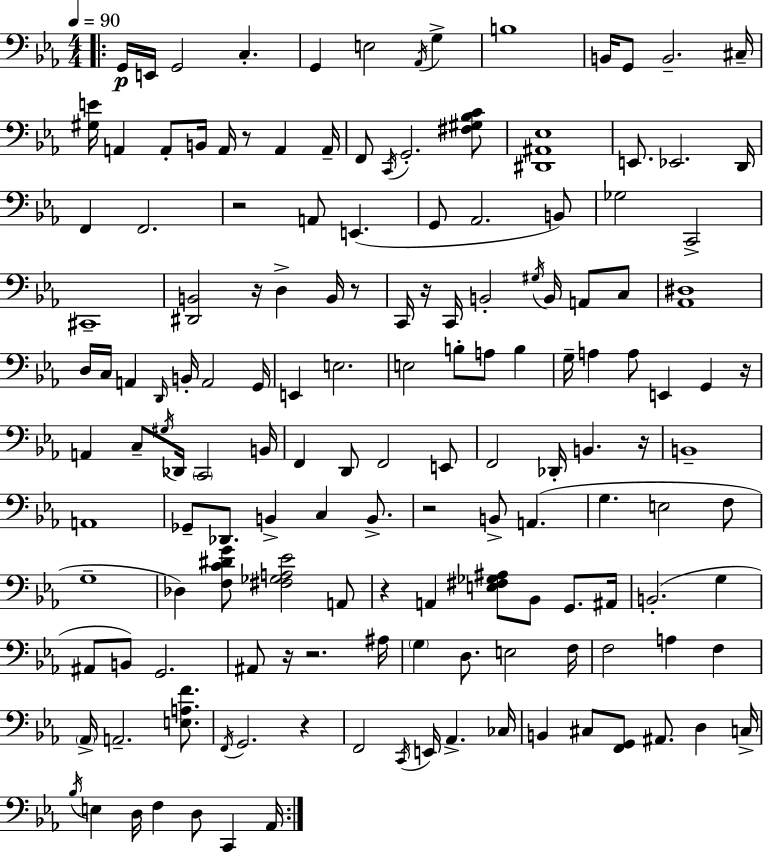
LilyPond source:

{
  \clef bass
  \numericTimeSignature
  \time 4/4
  \key ees \major
  \tempo 4 = 90
  \repeat volta 2 { \bar ".|:" g,16\p e,16 g,2 c4.-. | g,4 e2 \acciaccatura { aes,16 } g4-> | b1 | b,16 g,8 b,2.-- cis16-- | \break <gis e'>16 a,4 a,8-. b,16 a,16 r8 a,4 a,16-- | f,8 \acciaccatura { c,16 } g,2.-. <fis gis bes c'>8 | <dis, ais, ees>1 | e,8. ees,2. d,16 | \break f,4 f,2. | r2 a,8 e,4.( | g,8 aes,2. b,8) | ges2 c,2-> | \break cis,1-- | <dis, b,>2 r16 d4-> b,16 r8 | c,16 r16 c,16 b,2-. \acciaccatura { gis16 } b,16 a,8 c8 | <aes, dis>1 | \break d16 c16 a,4 \grace { d,16 } b,16-. a,2 g,16 | e,4 e2. | e2 b8-. a8 b4 | g16-- a4 a8 e,4 g,4 r16 | \break a,4 c8-- \acciaccatura { gis16 } des,16 \parenthesize c,2 b,16 | f,4 d,8 f,2 e,8 | f,2 des,16-. b,4. r16 | b,1-- | \break a,1 | ges,8-- des,8. b,4-> c4 b,8.-> | r2 b,8-> a,4.( | g4. e2 f8 | \break g1-- | des4) <f c' dis' g'>8 <fis ges a ees'>2 a,8 | r4 a,4 <e fis ges ais>8 bes,8 g,8. ais,16 | b,2.-.( g4 | \break ais,8 b,8) g,2. | ais,8 r16 r2. ais16 | \parenthesize g4 d8. e2 f16 | f2 a4 f4 | \break \parenthesize aes,16-> a,2.-- <e a f'>8. | \acciaccatura { f,16 } g,2. r4 | f,2 \acciaccatura { c,16 } e,16 aes,4.-> ces16 | b,4 cis8 <f, g,>8 ais,8. d4 c16-> | \break \acciaccatura { bes16 } e4 d16 f4 d8 c,4 aes,16 | }
}